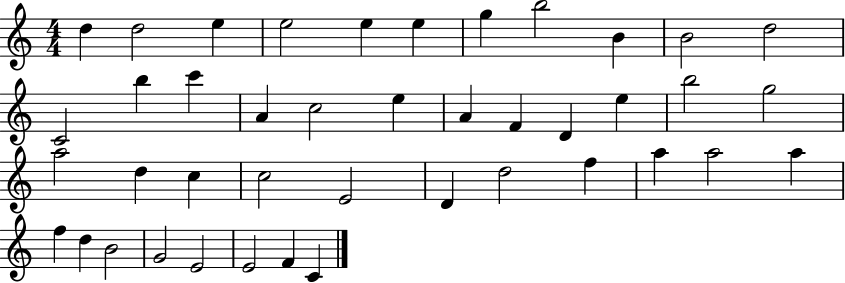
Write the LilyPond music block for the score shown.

{
  \clef treble
  \numericTimeSignature
  \time 4/4
  \key c \major
  d''4 d''2 e''4 | e''2 e''4 e''4 | g''4 b''2 b'4 | b'2 d''2 | \break c'2 b''4 c'''4 | a'4 c''2 e''4 | a'4 f'4 d'4 e''4 | b''2 g''2 | \break a''2 d''4 c''4 | c''2 e'2 | d'4 d''2 f''4 | a''4 a''2 a''4 | \break f''4 d''4 b'2 | g'2 e'2 | e'2 f'4 c'4 | \bar "|."
}